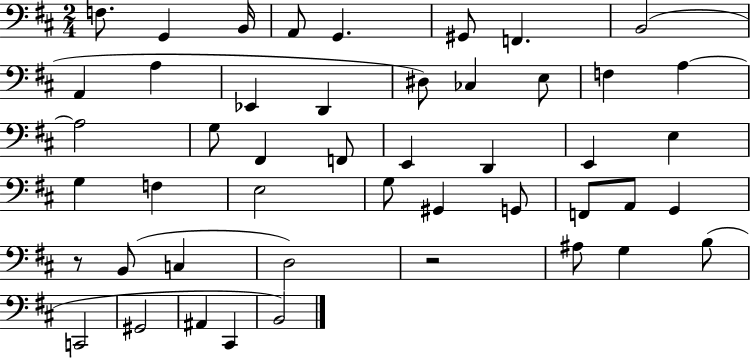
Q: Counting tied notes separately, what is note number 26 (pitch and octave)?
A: G3